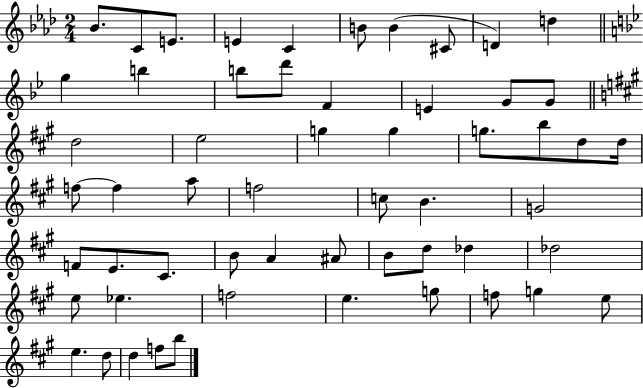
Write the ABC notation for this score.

X:1
T:
M:2/4
L:1/8
K:Ab
B3/2 C =E3/2 | =E2 C2 | =B (=B2 ^C | =D2) =d2 ||
K:Gm
g2 =b2 | =b d' F2 | =E2 G G ||
K:A
d4 | e4 | =g2 =g2 | =g3/2 b d d/2 |
=f- =f2 a | =f4 | =c B3 | =G4 |
=F E3/2 C3/2 | B A2 ^A | B d _d2 | _d4 |
e _e3 | =f4 | e3 =g | =f =g2 e |
e3 d | d2 =f b |]